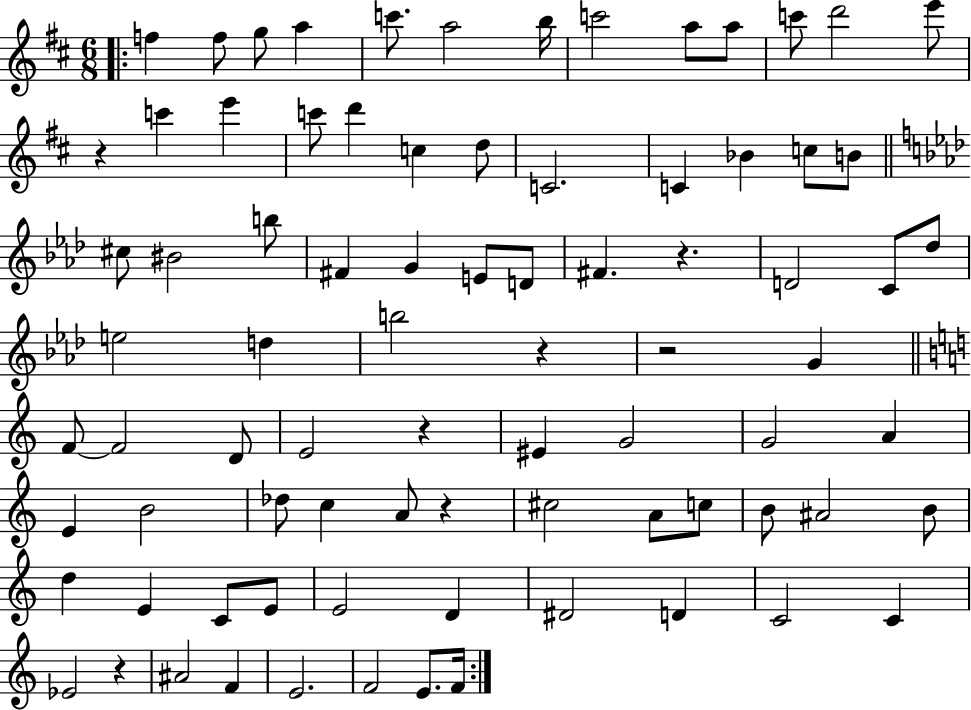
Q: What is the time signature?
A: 6/8